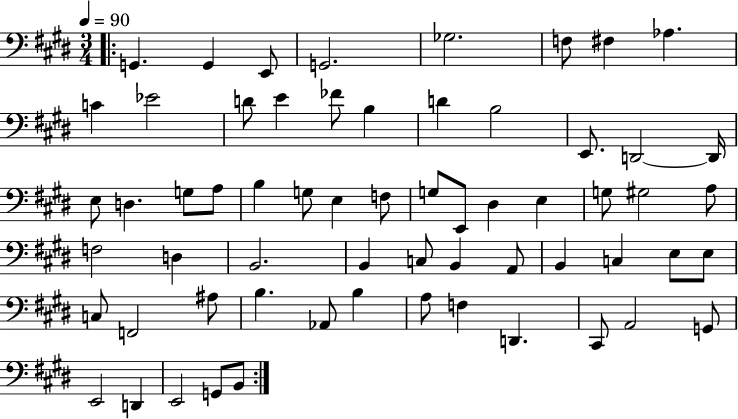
G2/q. G2/q E2/e G2/h. Gb3/h. F3/e F#3/q Ab3/q. C4/q Eb4/h D4/e E4/q Fb4/e B3/q D4/q B3/h E2/e. D2/h D2/s E3/e D3/q. G3/e A3/e B3/q G3/e E3/q F3/e G3/e E2/e D#3/q E3/q G3/e G#3/h A3/e F3/h D3/q B2/h. B2/q C3/e B2/q A2/e B2/q C3/q E3/e E3/e C3/e F2/h A#3/e B3/q. Ab2/e B3/q A3/e F3/q D2/q. C#2/e A2/h G2/e E2/h D2/q E2/h G2/e B2/e